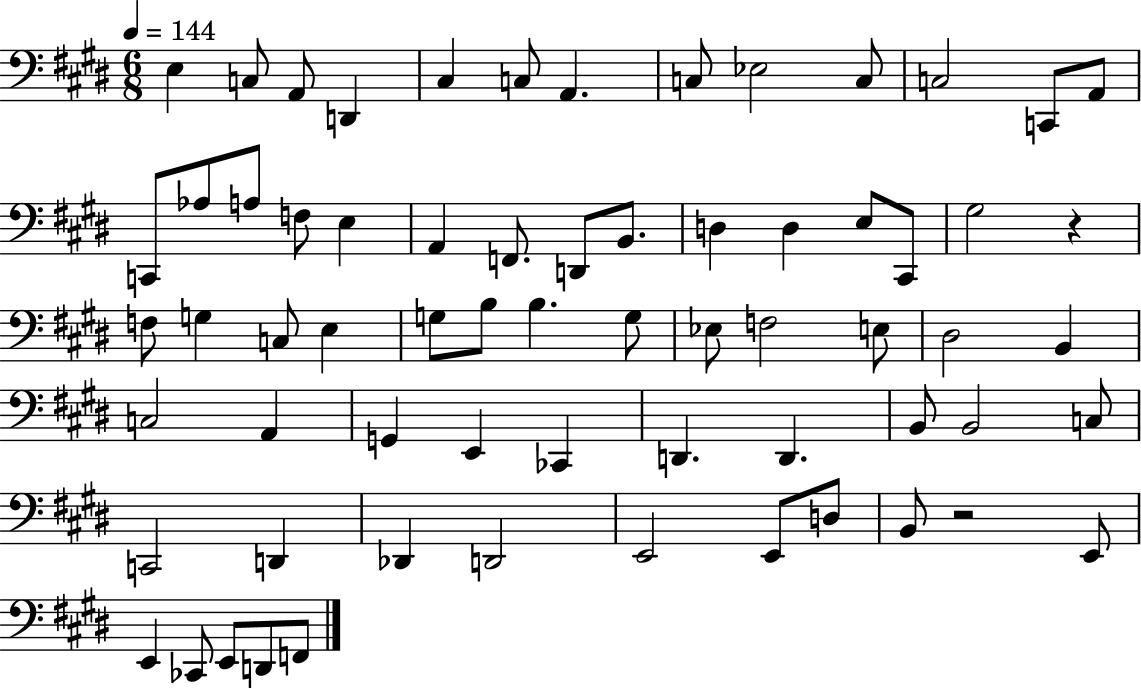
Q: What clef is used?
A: bass